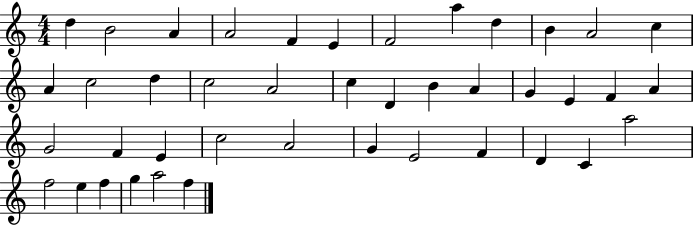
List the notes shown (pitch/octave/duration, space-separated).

D5/q B4/h A4/q A4/h F4/q E4/q F4/h A5/q D5/q B4/q A4/h C5/q A4/q C5/h D5/q C5/h A4/h C5/q D4/q B4/q A4/q G4/q E4/q F4/q A4/q G4/h F4/q E4/q C5/h A4/h G4/q E4/h F4/q D4/q C4/q A5/h F5/h E5/q F5/q G5/q A5/h F5/q